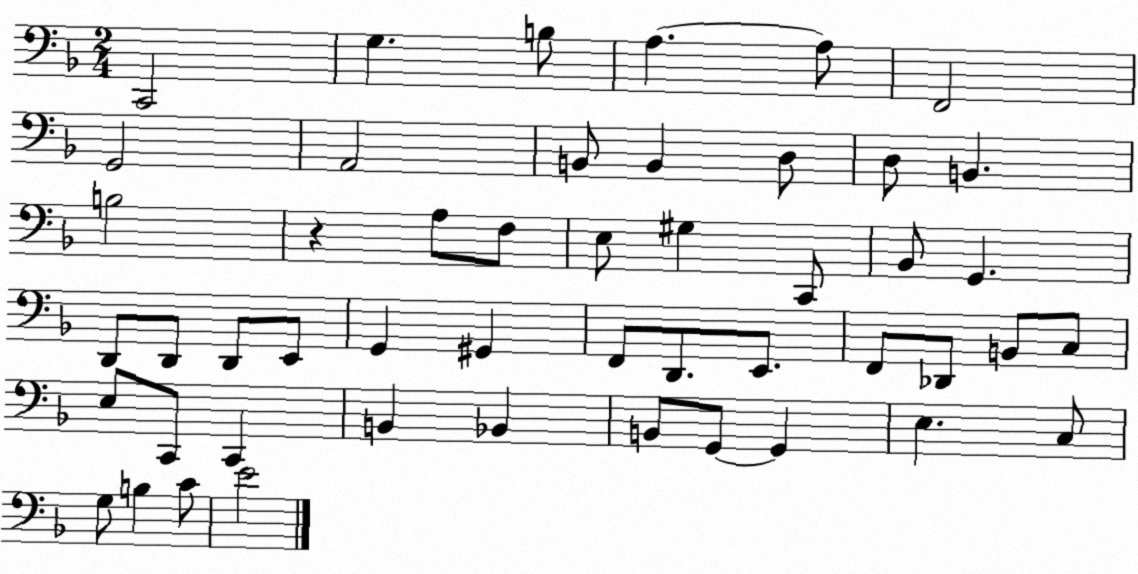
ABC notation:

X:1
T:
M:2/4
L:1/8
K:F clef=bass
C,,4 | G,3 =B, | A,3- A, | F,,4 |
G,,4 | A,,4 | =B,, =B,,2 D, | D, =B,,3 |
=B,4 | z2 A, F, | E, ^G,2 C,, | B,, G,,3 |
D,, D,, D,, E,, | G,,2 ^G,,2 | F,, D,,3/2 E,,3/2 | F,, _D,, =B,, C, |
E, C,, C,,2 | =B,,2 _B,,2 | =B,, G,,- G,,2 | E,3 C, |
G, =B,2 C | E4 |]